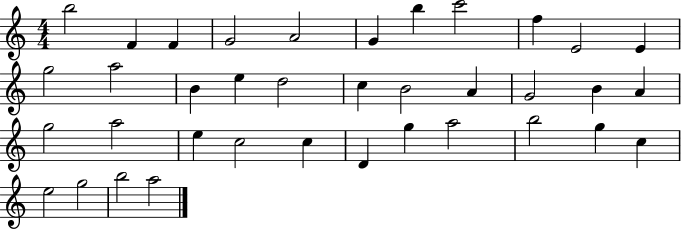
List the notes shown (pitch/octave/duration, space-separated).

B5/h F4/q F4/q G4/h A4/h G4/q B5/q C6/h F5/q E4/h E4/q G5/h A5/h B4/q E5/q D5/h C5/q B4/h A4/q G4/h B4/q A4/q G5/h A5/h E5/q C5/h C5/q D4/q G5/q A5/h B5/h G5/q C5/q E5/h G5/h B5/h A5/h